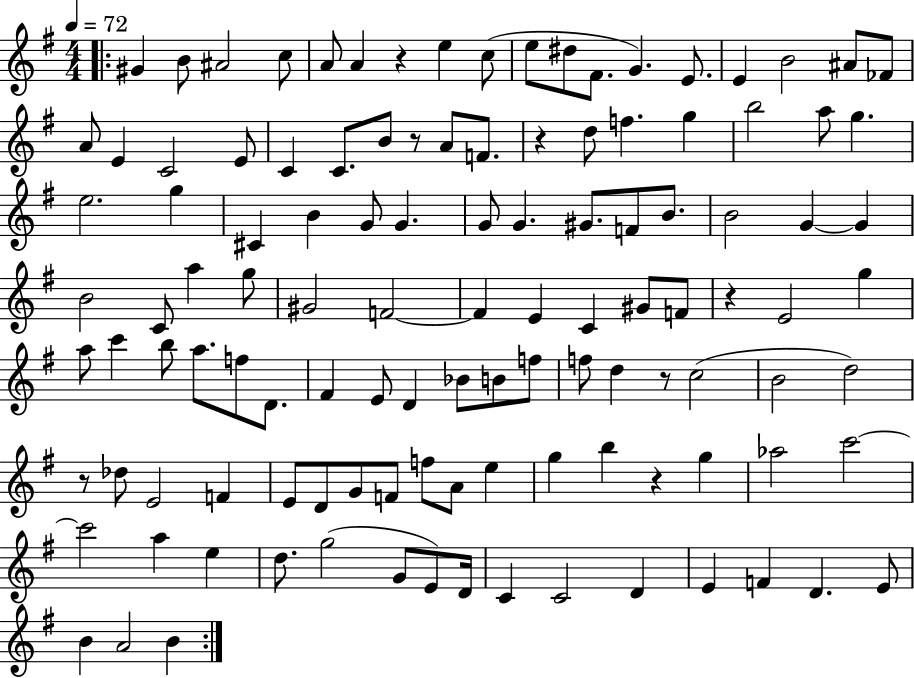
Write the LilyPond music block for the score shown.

{
  \clef treble
  \numericTimeSignature
  \time 4/4
  \key g \major
  \tempo 4 = 72
  \repeat volta 2 { \bar ".|:" gis'4 b'8 ais'2 c''8 | a'8 a'4 r4 e''4 c''8( | e''8 dis''8 fis'8. g'4.) e'8. | e'4 b'2 ais'8 fes'8 | \break a'8 e'4 c'2 e'8 | c'4 c'8. b'8 r8 a'8 f'8. | r4 d''8 f''4. g''4 | b''2 a''8 g''4. | \break e''2. g''4 | cis'4 b'4 g'8 g'4. | g'8 g'4. gis'8. f'8 b'8. | b'2 g'4~ g'4 | \break b'2 c'8 a''4 g''8 | gis'2 f'2~ | f'4 e'4 c'4 gis'8 f'8 | r4 e'2 g''4 | \break a''8 c'''4 b''8 a''8. f''8 d'8. | fis'4 e'8 d'4 bes'8 b'8 f''8 | f''8 d''4 r8 c''2( | b'2 d''2) | \break r8 des''8 e'2 f'4 | e'8 d'8 g'8 f'8 f''8 a'8 e''4 | g''4 b''4 r4 g''4 | aes''2 c'''2~ | \break c'''2 a''4 e''4 | d''8. g''2( g'8 e'8) d'16 | c'4 c'2 d'4 | e'4 f'4 d'4. e'8 | \break b'4 a'2 b'4 | }
}